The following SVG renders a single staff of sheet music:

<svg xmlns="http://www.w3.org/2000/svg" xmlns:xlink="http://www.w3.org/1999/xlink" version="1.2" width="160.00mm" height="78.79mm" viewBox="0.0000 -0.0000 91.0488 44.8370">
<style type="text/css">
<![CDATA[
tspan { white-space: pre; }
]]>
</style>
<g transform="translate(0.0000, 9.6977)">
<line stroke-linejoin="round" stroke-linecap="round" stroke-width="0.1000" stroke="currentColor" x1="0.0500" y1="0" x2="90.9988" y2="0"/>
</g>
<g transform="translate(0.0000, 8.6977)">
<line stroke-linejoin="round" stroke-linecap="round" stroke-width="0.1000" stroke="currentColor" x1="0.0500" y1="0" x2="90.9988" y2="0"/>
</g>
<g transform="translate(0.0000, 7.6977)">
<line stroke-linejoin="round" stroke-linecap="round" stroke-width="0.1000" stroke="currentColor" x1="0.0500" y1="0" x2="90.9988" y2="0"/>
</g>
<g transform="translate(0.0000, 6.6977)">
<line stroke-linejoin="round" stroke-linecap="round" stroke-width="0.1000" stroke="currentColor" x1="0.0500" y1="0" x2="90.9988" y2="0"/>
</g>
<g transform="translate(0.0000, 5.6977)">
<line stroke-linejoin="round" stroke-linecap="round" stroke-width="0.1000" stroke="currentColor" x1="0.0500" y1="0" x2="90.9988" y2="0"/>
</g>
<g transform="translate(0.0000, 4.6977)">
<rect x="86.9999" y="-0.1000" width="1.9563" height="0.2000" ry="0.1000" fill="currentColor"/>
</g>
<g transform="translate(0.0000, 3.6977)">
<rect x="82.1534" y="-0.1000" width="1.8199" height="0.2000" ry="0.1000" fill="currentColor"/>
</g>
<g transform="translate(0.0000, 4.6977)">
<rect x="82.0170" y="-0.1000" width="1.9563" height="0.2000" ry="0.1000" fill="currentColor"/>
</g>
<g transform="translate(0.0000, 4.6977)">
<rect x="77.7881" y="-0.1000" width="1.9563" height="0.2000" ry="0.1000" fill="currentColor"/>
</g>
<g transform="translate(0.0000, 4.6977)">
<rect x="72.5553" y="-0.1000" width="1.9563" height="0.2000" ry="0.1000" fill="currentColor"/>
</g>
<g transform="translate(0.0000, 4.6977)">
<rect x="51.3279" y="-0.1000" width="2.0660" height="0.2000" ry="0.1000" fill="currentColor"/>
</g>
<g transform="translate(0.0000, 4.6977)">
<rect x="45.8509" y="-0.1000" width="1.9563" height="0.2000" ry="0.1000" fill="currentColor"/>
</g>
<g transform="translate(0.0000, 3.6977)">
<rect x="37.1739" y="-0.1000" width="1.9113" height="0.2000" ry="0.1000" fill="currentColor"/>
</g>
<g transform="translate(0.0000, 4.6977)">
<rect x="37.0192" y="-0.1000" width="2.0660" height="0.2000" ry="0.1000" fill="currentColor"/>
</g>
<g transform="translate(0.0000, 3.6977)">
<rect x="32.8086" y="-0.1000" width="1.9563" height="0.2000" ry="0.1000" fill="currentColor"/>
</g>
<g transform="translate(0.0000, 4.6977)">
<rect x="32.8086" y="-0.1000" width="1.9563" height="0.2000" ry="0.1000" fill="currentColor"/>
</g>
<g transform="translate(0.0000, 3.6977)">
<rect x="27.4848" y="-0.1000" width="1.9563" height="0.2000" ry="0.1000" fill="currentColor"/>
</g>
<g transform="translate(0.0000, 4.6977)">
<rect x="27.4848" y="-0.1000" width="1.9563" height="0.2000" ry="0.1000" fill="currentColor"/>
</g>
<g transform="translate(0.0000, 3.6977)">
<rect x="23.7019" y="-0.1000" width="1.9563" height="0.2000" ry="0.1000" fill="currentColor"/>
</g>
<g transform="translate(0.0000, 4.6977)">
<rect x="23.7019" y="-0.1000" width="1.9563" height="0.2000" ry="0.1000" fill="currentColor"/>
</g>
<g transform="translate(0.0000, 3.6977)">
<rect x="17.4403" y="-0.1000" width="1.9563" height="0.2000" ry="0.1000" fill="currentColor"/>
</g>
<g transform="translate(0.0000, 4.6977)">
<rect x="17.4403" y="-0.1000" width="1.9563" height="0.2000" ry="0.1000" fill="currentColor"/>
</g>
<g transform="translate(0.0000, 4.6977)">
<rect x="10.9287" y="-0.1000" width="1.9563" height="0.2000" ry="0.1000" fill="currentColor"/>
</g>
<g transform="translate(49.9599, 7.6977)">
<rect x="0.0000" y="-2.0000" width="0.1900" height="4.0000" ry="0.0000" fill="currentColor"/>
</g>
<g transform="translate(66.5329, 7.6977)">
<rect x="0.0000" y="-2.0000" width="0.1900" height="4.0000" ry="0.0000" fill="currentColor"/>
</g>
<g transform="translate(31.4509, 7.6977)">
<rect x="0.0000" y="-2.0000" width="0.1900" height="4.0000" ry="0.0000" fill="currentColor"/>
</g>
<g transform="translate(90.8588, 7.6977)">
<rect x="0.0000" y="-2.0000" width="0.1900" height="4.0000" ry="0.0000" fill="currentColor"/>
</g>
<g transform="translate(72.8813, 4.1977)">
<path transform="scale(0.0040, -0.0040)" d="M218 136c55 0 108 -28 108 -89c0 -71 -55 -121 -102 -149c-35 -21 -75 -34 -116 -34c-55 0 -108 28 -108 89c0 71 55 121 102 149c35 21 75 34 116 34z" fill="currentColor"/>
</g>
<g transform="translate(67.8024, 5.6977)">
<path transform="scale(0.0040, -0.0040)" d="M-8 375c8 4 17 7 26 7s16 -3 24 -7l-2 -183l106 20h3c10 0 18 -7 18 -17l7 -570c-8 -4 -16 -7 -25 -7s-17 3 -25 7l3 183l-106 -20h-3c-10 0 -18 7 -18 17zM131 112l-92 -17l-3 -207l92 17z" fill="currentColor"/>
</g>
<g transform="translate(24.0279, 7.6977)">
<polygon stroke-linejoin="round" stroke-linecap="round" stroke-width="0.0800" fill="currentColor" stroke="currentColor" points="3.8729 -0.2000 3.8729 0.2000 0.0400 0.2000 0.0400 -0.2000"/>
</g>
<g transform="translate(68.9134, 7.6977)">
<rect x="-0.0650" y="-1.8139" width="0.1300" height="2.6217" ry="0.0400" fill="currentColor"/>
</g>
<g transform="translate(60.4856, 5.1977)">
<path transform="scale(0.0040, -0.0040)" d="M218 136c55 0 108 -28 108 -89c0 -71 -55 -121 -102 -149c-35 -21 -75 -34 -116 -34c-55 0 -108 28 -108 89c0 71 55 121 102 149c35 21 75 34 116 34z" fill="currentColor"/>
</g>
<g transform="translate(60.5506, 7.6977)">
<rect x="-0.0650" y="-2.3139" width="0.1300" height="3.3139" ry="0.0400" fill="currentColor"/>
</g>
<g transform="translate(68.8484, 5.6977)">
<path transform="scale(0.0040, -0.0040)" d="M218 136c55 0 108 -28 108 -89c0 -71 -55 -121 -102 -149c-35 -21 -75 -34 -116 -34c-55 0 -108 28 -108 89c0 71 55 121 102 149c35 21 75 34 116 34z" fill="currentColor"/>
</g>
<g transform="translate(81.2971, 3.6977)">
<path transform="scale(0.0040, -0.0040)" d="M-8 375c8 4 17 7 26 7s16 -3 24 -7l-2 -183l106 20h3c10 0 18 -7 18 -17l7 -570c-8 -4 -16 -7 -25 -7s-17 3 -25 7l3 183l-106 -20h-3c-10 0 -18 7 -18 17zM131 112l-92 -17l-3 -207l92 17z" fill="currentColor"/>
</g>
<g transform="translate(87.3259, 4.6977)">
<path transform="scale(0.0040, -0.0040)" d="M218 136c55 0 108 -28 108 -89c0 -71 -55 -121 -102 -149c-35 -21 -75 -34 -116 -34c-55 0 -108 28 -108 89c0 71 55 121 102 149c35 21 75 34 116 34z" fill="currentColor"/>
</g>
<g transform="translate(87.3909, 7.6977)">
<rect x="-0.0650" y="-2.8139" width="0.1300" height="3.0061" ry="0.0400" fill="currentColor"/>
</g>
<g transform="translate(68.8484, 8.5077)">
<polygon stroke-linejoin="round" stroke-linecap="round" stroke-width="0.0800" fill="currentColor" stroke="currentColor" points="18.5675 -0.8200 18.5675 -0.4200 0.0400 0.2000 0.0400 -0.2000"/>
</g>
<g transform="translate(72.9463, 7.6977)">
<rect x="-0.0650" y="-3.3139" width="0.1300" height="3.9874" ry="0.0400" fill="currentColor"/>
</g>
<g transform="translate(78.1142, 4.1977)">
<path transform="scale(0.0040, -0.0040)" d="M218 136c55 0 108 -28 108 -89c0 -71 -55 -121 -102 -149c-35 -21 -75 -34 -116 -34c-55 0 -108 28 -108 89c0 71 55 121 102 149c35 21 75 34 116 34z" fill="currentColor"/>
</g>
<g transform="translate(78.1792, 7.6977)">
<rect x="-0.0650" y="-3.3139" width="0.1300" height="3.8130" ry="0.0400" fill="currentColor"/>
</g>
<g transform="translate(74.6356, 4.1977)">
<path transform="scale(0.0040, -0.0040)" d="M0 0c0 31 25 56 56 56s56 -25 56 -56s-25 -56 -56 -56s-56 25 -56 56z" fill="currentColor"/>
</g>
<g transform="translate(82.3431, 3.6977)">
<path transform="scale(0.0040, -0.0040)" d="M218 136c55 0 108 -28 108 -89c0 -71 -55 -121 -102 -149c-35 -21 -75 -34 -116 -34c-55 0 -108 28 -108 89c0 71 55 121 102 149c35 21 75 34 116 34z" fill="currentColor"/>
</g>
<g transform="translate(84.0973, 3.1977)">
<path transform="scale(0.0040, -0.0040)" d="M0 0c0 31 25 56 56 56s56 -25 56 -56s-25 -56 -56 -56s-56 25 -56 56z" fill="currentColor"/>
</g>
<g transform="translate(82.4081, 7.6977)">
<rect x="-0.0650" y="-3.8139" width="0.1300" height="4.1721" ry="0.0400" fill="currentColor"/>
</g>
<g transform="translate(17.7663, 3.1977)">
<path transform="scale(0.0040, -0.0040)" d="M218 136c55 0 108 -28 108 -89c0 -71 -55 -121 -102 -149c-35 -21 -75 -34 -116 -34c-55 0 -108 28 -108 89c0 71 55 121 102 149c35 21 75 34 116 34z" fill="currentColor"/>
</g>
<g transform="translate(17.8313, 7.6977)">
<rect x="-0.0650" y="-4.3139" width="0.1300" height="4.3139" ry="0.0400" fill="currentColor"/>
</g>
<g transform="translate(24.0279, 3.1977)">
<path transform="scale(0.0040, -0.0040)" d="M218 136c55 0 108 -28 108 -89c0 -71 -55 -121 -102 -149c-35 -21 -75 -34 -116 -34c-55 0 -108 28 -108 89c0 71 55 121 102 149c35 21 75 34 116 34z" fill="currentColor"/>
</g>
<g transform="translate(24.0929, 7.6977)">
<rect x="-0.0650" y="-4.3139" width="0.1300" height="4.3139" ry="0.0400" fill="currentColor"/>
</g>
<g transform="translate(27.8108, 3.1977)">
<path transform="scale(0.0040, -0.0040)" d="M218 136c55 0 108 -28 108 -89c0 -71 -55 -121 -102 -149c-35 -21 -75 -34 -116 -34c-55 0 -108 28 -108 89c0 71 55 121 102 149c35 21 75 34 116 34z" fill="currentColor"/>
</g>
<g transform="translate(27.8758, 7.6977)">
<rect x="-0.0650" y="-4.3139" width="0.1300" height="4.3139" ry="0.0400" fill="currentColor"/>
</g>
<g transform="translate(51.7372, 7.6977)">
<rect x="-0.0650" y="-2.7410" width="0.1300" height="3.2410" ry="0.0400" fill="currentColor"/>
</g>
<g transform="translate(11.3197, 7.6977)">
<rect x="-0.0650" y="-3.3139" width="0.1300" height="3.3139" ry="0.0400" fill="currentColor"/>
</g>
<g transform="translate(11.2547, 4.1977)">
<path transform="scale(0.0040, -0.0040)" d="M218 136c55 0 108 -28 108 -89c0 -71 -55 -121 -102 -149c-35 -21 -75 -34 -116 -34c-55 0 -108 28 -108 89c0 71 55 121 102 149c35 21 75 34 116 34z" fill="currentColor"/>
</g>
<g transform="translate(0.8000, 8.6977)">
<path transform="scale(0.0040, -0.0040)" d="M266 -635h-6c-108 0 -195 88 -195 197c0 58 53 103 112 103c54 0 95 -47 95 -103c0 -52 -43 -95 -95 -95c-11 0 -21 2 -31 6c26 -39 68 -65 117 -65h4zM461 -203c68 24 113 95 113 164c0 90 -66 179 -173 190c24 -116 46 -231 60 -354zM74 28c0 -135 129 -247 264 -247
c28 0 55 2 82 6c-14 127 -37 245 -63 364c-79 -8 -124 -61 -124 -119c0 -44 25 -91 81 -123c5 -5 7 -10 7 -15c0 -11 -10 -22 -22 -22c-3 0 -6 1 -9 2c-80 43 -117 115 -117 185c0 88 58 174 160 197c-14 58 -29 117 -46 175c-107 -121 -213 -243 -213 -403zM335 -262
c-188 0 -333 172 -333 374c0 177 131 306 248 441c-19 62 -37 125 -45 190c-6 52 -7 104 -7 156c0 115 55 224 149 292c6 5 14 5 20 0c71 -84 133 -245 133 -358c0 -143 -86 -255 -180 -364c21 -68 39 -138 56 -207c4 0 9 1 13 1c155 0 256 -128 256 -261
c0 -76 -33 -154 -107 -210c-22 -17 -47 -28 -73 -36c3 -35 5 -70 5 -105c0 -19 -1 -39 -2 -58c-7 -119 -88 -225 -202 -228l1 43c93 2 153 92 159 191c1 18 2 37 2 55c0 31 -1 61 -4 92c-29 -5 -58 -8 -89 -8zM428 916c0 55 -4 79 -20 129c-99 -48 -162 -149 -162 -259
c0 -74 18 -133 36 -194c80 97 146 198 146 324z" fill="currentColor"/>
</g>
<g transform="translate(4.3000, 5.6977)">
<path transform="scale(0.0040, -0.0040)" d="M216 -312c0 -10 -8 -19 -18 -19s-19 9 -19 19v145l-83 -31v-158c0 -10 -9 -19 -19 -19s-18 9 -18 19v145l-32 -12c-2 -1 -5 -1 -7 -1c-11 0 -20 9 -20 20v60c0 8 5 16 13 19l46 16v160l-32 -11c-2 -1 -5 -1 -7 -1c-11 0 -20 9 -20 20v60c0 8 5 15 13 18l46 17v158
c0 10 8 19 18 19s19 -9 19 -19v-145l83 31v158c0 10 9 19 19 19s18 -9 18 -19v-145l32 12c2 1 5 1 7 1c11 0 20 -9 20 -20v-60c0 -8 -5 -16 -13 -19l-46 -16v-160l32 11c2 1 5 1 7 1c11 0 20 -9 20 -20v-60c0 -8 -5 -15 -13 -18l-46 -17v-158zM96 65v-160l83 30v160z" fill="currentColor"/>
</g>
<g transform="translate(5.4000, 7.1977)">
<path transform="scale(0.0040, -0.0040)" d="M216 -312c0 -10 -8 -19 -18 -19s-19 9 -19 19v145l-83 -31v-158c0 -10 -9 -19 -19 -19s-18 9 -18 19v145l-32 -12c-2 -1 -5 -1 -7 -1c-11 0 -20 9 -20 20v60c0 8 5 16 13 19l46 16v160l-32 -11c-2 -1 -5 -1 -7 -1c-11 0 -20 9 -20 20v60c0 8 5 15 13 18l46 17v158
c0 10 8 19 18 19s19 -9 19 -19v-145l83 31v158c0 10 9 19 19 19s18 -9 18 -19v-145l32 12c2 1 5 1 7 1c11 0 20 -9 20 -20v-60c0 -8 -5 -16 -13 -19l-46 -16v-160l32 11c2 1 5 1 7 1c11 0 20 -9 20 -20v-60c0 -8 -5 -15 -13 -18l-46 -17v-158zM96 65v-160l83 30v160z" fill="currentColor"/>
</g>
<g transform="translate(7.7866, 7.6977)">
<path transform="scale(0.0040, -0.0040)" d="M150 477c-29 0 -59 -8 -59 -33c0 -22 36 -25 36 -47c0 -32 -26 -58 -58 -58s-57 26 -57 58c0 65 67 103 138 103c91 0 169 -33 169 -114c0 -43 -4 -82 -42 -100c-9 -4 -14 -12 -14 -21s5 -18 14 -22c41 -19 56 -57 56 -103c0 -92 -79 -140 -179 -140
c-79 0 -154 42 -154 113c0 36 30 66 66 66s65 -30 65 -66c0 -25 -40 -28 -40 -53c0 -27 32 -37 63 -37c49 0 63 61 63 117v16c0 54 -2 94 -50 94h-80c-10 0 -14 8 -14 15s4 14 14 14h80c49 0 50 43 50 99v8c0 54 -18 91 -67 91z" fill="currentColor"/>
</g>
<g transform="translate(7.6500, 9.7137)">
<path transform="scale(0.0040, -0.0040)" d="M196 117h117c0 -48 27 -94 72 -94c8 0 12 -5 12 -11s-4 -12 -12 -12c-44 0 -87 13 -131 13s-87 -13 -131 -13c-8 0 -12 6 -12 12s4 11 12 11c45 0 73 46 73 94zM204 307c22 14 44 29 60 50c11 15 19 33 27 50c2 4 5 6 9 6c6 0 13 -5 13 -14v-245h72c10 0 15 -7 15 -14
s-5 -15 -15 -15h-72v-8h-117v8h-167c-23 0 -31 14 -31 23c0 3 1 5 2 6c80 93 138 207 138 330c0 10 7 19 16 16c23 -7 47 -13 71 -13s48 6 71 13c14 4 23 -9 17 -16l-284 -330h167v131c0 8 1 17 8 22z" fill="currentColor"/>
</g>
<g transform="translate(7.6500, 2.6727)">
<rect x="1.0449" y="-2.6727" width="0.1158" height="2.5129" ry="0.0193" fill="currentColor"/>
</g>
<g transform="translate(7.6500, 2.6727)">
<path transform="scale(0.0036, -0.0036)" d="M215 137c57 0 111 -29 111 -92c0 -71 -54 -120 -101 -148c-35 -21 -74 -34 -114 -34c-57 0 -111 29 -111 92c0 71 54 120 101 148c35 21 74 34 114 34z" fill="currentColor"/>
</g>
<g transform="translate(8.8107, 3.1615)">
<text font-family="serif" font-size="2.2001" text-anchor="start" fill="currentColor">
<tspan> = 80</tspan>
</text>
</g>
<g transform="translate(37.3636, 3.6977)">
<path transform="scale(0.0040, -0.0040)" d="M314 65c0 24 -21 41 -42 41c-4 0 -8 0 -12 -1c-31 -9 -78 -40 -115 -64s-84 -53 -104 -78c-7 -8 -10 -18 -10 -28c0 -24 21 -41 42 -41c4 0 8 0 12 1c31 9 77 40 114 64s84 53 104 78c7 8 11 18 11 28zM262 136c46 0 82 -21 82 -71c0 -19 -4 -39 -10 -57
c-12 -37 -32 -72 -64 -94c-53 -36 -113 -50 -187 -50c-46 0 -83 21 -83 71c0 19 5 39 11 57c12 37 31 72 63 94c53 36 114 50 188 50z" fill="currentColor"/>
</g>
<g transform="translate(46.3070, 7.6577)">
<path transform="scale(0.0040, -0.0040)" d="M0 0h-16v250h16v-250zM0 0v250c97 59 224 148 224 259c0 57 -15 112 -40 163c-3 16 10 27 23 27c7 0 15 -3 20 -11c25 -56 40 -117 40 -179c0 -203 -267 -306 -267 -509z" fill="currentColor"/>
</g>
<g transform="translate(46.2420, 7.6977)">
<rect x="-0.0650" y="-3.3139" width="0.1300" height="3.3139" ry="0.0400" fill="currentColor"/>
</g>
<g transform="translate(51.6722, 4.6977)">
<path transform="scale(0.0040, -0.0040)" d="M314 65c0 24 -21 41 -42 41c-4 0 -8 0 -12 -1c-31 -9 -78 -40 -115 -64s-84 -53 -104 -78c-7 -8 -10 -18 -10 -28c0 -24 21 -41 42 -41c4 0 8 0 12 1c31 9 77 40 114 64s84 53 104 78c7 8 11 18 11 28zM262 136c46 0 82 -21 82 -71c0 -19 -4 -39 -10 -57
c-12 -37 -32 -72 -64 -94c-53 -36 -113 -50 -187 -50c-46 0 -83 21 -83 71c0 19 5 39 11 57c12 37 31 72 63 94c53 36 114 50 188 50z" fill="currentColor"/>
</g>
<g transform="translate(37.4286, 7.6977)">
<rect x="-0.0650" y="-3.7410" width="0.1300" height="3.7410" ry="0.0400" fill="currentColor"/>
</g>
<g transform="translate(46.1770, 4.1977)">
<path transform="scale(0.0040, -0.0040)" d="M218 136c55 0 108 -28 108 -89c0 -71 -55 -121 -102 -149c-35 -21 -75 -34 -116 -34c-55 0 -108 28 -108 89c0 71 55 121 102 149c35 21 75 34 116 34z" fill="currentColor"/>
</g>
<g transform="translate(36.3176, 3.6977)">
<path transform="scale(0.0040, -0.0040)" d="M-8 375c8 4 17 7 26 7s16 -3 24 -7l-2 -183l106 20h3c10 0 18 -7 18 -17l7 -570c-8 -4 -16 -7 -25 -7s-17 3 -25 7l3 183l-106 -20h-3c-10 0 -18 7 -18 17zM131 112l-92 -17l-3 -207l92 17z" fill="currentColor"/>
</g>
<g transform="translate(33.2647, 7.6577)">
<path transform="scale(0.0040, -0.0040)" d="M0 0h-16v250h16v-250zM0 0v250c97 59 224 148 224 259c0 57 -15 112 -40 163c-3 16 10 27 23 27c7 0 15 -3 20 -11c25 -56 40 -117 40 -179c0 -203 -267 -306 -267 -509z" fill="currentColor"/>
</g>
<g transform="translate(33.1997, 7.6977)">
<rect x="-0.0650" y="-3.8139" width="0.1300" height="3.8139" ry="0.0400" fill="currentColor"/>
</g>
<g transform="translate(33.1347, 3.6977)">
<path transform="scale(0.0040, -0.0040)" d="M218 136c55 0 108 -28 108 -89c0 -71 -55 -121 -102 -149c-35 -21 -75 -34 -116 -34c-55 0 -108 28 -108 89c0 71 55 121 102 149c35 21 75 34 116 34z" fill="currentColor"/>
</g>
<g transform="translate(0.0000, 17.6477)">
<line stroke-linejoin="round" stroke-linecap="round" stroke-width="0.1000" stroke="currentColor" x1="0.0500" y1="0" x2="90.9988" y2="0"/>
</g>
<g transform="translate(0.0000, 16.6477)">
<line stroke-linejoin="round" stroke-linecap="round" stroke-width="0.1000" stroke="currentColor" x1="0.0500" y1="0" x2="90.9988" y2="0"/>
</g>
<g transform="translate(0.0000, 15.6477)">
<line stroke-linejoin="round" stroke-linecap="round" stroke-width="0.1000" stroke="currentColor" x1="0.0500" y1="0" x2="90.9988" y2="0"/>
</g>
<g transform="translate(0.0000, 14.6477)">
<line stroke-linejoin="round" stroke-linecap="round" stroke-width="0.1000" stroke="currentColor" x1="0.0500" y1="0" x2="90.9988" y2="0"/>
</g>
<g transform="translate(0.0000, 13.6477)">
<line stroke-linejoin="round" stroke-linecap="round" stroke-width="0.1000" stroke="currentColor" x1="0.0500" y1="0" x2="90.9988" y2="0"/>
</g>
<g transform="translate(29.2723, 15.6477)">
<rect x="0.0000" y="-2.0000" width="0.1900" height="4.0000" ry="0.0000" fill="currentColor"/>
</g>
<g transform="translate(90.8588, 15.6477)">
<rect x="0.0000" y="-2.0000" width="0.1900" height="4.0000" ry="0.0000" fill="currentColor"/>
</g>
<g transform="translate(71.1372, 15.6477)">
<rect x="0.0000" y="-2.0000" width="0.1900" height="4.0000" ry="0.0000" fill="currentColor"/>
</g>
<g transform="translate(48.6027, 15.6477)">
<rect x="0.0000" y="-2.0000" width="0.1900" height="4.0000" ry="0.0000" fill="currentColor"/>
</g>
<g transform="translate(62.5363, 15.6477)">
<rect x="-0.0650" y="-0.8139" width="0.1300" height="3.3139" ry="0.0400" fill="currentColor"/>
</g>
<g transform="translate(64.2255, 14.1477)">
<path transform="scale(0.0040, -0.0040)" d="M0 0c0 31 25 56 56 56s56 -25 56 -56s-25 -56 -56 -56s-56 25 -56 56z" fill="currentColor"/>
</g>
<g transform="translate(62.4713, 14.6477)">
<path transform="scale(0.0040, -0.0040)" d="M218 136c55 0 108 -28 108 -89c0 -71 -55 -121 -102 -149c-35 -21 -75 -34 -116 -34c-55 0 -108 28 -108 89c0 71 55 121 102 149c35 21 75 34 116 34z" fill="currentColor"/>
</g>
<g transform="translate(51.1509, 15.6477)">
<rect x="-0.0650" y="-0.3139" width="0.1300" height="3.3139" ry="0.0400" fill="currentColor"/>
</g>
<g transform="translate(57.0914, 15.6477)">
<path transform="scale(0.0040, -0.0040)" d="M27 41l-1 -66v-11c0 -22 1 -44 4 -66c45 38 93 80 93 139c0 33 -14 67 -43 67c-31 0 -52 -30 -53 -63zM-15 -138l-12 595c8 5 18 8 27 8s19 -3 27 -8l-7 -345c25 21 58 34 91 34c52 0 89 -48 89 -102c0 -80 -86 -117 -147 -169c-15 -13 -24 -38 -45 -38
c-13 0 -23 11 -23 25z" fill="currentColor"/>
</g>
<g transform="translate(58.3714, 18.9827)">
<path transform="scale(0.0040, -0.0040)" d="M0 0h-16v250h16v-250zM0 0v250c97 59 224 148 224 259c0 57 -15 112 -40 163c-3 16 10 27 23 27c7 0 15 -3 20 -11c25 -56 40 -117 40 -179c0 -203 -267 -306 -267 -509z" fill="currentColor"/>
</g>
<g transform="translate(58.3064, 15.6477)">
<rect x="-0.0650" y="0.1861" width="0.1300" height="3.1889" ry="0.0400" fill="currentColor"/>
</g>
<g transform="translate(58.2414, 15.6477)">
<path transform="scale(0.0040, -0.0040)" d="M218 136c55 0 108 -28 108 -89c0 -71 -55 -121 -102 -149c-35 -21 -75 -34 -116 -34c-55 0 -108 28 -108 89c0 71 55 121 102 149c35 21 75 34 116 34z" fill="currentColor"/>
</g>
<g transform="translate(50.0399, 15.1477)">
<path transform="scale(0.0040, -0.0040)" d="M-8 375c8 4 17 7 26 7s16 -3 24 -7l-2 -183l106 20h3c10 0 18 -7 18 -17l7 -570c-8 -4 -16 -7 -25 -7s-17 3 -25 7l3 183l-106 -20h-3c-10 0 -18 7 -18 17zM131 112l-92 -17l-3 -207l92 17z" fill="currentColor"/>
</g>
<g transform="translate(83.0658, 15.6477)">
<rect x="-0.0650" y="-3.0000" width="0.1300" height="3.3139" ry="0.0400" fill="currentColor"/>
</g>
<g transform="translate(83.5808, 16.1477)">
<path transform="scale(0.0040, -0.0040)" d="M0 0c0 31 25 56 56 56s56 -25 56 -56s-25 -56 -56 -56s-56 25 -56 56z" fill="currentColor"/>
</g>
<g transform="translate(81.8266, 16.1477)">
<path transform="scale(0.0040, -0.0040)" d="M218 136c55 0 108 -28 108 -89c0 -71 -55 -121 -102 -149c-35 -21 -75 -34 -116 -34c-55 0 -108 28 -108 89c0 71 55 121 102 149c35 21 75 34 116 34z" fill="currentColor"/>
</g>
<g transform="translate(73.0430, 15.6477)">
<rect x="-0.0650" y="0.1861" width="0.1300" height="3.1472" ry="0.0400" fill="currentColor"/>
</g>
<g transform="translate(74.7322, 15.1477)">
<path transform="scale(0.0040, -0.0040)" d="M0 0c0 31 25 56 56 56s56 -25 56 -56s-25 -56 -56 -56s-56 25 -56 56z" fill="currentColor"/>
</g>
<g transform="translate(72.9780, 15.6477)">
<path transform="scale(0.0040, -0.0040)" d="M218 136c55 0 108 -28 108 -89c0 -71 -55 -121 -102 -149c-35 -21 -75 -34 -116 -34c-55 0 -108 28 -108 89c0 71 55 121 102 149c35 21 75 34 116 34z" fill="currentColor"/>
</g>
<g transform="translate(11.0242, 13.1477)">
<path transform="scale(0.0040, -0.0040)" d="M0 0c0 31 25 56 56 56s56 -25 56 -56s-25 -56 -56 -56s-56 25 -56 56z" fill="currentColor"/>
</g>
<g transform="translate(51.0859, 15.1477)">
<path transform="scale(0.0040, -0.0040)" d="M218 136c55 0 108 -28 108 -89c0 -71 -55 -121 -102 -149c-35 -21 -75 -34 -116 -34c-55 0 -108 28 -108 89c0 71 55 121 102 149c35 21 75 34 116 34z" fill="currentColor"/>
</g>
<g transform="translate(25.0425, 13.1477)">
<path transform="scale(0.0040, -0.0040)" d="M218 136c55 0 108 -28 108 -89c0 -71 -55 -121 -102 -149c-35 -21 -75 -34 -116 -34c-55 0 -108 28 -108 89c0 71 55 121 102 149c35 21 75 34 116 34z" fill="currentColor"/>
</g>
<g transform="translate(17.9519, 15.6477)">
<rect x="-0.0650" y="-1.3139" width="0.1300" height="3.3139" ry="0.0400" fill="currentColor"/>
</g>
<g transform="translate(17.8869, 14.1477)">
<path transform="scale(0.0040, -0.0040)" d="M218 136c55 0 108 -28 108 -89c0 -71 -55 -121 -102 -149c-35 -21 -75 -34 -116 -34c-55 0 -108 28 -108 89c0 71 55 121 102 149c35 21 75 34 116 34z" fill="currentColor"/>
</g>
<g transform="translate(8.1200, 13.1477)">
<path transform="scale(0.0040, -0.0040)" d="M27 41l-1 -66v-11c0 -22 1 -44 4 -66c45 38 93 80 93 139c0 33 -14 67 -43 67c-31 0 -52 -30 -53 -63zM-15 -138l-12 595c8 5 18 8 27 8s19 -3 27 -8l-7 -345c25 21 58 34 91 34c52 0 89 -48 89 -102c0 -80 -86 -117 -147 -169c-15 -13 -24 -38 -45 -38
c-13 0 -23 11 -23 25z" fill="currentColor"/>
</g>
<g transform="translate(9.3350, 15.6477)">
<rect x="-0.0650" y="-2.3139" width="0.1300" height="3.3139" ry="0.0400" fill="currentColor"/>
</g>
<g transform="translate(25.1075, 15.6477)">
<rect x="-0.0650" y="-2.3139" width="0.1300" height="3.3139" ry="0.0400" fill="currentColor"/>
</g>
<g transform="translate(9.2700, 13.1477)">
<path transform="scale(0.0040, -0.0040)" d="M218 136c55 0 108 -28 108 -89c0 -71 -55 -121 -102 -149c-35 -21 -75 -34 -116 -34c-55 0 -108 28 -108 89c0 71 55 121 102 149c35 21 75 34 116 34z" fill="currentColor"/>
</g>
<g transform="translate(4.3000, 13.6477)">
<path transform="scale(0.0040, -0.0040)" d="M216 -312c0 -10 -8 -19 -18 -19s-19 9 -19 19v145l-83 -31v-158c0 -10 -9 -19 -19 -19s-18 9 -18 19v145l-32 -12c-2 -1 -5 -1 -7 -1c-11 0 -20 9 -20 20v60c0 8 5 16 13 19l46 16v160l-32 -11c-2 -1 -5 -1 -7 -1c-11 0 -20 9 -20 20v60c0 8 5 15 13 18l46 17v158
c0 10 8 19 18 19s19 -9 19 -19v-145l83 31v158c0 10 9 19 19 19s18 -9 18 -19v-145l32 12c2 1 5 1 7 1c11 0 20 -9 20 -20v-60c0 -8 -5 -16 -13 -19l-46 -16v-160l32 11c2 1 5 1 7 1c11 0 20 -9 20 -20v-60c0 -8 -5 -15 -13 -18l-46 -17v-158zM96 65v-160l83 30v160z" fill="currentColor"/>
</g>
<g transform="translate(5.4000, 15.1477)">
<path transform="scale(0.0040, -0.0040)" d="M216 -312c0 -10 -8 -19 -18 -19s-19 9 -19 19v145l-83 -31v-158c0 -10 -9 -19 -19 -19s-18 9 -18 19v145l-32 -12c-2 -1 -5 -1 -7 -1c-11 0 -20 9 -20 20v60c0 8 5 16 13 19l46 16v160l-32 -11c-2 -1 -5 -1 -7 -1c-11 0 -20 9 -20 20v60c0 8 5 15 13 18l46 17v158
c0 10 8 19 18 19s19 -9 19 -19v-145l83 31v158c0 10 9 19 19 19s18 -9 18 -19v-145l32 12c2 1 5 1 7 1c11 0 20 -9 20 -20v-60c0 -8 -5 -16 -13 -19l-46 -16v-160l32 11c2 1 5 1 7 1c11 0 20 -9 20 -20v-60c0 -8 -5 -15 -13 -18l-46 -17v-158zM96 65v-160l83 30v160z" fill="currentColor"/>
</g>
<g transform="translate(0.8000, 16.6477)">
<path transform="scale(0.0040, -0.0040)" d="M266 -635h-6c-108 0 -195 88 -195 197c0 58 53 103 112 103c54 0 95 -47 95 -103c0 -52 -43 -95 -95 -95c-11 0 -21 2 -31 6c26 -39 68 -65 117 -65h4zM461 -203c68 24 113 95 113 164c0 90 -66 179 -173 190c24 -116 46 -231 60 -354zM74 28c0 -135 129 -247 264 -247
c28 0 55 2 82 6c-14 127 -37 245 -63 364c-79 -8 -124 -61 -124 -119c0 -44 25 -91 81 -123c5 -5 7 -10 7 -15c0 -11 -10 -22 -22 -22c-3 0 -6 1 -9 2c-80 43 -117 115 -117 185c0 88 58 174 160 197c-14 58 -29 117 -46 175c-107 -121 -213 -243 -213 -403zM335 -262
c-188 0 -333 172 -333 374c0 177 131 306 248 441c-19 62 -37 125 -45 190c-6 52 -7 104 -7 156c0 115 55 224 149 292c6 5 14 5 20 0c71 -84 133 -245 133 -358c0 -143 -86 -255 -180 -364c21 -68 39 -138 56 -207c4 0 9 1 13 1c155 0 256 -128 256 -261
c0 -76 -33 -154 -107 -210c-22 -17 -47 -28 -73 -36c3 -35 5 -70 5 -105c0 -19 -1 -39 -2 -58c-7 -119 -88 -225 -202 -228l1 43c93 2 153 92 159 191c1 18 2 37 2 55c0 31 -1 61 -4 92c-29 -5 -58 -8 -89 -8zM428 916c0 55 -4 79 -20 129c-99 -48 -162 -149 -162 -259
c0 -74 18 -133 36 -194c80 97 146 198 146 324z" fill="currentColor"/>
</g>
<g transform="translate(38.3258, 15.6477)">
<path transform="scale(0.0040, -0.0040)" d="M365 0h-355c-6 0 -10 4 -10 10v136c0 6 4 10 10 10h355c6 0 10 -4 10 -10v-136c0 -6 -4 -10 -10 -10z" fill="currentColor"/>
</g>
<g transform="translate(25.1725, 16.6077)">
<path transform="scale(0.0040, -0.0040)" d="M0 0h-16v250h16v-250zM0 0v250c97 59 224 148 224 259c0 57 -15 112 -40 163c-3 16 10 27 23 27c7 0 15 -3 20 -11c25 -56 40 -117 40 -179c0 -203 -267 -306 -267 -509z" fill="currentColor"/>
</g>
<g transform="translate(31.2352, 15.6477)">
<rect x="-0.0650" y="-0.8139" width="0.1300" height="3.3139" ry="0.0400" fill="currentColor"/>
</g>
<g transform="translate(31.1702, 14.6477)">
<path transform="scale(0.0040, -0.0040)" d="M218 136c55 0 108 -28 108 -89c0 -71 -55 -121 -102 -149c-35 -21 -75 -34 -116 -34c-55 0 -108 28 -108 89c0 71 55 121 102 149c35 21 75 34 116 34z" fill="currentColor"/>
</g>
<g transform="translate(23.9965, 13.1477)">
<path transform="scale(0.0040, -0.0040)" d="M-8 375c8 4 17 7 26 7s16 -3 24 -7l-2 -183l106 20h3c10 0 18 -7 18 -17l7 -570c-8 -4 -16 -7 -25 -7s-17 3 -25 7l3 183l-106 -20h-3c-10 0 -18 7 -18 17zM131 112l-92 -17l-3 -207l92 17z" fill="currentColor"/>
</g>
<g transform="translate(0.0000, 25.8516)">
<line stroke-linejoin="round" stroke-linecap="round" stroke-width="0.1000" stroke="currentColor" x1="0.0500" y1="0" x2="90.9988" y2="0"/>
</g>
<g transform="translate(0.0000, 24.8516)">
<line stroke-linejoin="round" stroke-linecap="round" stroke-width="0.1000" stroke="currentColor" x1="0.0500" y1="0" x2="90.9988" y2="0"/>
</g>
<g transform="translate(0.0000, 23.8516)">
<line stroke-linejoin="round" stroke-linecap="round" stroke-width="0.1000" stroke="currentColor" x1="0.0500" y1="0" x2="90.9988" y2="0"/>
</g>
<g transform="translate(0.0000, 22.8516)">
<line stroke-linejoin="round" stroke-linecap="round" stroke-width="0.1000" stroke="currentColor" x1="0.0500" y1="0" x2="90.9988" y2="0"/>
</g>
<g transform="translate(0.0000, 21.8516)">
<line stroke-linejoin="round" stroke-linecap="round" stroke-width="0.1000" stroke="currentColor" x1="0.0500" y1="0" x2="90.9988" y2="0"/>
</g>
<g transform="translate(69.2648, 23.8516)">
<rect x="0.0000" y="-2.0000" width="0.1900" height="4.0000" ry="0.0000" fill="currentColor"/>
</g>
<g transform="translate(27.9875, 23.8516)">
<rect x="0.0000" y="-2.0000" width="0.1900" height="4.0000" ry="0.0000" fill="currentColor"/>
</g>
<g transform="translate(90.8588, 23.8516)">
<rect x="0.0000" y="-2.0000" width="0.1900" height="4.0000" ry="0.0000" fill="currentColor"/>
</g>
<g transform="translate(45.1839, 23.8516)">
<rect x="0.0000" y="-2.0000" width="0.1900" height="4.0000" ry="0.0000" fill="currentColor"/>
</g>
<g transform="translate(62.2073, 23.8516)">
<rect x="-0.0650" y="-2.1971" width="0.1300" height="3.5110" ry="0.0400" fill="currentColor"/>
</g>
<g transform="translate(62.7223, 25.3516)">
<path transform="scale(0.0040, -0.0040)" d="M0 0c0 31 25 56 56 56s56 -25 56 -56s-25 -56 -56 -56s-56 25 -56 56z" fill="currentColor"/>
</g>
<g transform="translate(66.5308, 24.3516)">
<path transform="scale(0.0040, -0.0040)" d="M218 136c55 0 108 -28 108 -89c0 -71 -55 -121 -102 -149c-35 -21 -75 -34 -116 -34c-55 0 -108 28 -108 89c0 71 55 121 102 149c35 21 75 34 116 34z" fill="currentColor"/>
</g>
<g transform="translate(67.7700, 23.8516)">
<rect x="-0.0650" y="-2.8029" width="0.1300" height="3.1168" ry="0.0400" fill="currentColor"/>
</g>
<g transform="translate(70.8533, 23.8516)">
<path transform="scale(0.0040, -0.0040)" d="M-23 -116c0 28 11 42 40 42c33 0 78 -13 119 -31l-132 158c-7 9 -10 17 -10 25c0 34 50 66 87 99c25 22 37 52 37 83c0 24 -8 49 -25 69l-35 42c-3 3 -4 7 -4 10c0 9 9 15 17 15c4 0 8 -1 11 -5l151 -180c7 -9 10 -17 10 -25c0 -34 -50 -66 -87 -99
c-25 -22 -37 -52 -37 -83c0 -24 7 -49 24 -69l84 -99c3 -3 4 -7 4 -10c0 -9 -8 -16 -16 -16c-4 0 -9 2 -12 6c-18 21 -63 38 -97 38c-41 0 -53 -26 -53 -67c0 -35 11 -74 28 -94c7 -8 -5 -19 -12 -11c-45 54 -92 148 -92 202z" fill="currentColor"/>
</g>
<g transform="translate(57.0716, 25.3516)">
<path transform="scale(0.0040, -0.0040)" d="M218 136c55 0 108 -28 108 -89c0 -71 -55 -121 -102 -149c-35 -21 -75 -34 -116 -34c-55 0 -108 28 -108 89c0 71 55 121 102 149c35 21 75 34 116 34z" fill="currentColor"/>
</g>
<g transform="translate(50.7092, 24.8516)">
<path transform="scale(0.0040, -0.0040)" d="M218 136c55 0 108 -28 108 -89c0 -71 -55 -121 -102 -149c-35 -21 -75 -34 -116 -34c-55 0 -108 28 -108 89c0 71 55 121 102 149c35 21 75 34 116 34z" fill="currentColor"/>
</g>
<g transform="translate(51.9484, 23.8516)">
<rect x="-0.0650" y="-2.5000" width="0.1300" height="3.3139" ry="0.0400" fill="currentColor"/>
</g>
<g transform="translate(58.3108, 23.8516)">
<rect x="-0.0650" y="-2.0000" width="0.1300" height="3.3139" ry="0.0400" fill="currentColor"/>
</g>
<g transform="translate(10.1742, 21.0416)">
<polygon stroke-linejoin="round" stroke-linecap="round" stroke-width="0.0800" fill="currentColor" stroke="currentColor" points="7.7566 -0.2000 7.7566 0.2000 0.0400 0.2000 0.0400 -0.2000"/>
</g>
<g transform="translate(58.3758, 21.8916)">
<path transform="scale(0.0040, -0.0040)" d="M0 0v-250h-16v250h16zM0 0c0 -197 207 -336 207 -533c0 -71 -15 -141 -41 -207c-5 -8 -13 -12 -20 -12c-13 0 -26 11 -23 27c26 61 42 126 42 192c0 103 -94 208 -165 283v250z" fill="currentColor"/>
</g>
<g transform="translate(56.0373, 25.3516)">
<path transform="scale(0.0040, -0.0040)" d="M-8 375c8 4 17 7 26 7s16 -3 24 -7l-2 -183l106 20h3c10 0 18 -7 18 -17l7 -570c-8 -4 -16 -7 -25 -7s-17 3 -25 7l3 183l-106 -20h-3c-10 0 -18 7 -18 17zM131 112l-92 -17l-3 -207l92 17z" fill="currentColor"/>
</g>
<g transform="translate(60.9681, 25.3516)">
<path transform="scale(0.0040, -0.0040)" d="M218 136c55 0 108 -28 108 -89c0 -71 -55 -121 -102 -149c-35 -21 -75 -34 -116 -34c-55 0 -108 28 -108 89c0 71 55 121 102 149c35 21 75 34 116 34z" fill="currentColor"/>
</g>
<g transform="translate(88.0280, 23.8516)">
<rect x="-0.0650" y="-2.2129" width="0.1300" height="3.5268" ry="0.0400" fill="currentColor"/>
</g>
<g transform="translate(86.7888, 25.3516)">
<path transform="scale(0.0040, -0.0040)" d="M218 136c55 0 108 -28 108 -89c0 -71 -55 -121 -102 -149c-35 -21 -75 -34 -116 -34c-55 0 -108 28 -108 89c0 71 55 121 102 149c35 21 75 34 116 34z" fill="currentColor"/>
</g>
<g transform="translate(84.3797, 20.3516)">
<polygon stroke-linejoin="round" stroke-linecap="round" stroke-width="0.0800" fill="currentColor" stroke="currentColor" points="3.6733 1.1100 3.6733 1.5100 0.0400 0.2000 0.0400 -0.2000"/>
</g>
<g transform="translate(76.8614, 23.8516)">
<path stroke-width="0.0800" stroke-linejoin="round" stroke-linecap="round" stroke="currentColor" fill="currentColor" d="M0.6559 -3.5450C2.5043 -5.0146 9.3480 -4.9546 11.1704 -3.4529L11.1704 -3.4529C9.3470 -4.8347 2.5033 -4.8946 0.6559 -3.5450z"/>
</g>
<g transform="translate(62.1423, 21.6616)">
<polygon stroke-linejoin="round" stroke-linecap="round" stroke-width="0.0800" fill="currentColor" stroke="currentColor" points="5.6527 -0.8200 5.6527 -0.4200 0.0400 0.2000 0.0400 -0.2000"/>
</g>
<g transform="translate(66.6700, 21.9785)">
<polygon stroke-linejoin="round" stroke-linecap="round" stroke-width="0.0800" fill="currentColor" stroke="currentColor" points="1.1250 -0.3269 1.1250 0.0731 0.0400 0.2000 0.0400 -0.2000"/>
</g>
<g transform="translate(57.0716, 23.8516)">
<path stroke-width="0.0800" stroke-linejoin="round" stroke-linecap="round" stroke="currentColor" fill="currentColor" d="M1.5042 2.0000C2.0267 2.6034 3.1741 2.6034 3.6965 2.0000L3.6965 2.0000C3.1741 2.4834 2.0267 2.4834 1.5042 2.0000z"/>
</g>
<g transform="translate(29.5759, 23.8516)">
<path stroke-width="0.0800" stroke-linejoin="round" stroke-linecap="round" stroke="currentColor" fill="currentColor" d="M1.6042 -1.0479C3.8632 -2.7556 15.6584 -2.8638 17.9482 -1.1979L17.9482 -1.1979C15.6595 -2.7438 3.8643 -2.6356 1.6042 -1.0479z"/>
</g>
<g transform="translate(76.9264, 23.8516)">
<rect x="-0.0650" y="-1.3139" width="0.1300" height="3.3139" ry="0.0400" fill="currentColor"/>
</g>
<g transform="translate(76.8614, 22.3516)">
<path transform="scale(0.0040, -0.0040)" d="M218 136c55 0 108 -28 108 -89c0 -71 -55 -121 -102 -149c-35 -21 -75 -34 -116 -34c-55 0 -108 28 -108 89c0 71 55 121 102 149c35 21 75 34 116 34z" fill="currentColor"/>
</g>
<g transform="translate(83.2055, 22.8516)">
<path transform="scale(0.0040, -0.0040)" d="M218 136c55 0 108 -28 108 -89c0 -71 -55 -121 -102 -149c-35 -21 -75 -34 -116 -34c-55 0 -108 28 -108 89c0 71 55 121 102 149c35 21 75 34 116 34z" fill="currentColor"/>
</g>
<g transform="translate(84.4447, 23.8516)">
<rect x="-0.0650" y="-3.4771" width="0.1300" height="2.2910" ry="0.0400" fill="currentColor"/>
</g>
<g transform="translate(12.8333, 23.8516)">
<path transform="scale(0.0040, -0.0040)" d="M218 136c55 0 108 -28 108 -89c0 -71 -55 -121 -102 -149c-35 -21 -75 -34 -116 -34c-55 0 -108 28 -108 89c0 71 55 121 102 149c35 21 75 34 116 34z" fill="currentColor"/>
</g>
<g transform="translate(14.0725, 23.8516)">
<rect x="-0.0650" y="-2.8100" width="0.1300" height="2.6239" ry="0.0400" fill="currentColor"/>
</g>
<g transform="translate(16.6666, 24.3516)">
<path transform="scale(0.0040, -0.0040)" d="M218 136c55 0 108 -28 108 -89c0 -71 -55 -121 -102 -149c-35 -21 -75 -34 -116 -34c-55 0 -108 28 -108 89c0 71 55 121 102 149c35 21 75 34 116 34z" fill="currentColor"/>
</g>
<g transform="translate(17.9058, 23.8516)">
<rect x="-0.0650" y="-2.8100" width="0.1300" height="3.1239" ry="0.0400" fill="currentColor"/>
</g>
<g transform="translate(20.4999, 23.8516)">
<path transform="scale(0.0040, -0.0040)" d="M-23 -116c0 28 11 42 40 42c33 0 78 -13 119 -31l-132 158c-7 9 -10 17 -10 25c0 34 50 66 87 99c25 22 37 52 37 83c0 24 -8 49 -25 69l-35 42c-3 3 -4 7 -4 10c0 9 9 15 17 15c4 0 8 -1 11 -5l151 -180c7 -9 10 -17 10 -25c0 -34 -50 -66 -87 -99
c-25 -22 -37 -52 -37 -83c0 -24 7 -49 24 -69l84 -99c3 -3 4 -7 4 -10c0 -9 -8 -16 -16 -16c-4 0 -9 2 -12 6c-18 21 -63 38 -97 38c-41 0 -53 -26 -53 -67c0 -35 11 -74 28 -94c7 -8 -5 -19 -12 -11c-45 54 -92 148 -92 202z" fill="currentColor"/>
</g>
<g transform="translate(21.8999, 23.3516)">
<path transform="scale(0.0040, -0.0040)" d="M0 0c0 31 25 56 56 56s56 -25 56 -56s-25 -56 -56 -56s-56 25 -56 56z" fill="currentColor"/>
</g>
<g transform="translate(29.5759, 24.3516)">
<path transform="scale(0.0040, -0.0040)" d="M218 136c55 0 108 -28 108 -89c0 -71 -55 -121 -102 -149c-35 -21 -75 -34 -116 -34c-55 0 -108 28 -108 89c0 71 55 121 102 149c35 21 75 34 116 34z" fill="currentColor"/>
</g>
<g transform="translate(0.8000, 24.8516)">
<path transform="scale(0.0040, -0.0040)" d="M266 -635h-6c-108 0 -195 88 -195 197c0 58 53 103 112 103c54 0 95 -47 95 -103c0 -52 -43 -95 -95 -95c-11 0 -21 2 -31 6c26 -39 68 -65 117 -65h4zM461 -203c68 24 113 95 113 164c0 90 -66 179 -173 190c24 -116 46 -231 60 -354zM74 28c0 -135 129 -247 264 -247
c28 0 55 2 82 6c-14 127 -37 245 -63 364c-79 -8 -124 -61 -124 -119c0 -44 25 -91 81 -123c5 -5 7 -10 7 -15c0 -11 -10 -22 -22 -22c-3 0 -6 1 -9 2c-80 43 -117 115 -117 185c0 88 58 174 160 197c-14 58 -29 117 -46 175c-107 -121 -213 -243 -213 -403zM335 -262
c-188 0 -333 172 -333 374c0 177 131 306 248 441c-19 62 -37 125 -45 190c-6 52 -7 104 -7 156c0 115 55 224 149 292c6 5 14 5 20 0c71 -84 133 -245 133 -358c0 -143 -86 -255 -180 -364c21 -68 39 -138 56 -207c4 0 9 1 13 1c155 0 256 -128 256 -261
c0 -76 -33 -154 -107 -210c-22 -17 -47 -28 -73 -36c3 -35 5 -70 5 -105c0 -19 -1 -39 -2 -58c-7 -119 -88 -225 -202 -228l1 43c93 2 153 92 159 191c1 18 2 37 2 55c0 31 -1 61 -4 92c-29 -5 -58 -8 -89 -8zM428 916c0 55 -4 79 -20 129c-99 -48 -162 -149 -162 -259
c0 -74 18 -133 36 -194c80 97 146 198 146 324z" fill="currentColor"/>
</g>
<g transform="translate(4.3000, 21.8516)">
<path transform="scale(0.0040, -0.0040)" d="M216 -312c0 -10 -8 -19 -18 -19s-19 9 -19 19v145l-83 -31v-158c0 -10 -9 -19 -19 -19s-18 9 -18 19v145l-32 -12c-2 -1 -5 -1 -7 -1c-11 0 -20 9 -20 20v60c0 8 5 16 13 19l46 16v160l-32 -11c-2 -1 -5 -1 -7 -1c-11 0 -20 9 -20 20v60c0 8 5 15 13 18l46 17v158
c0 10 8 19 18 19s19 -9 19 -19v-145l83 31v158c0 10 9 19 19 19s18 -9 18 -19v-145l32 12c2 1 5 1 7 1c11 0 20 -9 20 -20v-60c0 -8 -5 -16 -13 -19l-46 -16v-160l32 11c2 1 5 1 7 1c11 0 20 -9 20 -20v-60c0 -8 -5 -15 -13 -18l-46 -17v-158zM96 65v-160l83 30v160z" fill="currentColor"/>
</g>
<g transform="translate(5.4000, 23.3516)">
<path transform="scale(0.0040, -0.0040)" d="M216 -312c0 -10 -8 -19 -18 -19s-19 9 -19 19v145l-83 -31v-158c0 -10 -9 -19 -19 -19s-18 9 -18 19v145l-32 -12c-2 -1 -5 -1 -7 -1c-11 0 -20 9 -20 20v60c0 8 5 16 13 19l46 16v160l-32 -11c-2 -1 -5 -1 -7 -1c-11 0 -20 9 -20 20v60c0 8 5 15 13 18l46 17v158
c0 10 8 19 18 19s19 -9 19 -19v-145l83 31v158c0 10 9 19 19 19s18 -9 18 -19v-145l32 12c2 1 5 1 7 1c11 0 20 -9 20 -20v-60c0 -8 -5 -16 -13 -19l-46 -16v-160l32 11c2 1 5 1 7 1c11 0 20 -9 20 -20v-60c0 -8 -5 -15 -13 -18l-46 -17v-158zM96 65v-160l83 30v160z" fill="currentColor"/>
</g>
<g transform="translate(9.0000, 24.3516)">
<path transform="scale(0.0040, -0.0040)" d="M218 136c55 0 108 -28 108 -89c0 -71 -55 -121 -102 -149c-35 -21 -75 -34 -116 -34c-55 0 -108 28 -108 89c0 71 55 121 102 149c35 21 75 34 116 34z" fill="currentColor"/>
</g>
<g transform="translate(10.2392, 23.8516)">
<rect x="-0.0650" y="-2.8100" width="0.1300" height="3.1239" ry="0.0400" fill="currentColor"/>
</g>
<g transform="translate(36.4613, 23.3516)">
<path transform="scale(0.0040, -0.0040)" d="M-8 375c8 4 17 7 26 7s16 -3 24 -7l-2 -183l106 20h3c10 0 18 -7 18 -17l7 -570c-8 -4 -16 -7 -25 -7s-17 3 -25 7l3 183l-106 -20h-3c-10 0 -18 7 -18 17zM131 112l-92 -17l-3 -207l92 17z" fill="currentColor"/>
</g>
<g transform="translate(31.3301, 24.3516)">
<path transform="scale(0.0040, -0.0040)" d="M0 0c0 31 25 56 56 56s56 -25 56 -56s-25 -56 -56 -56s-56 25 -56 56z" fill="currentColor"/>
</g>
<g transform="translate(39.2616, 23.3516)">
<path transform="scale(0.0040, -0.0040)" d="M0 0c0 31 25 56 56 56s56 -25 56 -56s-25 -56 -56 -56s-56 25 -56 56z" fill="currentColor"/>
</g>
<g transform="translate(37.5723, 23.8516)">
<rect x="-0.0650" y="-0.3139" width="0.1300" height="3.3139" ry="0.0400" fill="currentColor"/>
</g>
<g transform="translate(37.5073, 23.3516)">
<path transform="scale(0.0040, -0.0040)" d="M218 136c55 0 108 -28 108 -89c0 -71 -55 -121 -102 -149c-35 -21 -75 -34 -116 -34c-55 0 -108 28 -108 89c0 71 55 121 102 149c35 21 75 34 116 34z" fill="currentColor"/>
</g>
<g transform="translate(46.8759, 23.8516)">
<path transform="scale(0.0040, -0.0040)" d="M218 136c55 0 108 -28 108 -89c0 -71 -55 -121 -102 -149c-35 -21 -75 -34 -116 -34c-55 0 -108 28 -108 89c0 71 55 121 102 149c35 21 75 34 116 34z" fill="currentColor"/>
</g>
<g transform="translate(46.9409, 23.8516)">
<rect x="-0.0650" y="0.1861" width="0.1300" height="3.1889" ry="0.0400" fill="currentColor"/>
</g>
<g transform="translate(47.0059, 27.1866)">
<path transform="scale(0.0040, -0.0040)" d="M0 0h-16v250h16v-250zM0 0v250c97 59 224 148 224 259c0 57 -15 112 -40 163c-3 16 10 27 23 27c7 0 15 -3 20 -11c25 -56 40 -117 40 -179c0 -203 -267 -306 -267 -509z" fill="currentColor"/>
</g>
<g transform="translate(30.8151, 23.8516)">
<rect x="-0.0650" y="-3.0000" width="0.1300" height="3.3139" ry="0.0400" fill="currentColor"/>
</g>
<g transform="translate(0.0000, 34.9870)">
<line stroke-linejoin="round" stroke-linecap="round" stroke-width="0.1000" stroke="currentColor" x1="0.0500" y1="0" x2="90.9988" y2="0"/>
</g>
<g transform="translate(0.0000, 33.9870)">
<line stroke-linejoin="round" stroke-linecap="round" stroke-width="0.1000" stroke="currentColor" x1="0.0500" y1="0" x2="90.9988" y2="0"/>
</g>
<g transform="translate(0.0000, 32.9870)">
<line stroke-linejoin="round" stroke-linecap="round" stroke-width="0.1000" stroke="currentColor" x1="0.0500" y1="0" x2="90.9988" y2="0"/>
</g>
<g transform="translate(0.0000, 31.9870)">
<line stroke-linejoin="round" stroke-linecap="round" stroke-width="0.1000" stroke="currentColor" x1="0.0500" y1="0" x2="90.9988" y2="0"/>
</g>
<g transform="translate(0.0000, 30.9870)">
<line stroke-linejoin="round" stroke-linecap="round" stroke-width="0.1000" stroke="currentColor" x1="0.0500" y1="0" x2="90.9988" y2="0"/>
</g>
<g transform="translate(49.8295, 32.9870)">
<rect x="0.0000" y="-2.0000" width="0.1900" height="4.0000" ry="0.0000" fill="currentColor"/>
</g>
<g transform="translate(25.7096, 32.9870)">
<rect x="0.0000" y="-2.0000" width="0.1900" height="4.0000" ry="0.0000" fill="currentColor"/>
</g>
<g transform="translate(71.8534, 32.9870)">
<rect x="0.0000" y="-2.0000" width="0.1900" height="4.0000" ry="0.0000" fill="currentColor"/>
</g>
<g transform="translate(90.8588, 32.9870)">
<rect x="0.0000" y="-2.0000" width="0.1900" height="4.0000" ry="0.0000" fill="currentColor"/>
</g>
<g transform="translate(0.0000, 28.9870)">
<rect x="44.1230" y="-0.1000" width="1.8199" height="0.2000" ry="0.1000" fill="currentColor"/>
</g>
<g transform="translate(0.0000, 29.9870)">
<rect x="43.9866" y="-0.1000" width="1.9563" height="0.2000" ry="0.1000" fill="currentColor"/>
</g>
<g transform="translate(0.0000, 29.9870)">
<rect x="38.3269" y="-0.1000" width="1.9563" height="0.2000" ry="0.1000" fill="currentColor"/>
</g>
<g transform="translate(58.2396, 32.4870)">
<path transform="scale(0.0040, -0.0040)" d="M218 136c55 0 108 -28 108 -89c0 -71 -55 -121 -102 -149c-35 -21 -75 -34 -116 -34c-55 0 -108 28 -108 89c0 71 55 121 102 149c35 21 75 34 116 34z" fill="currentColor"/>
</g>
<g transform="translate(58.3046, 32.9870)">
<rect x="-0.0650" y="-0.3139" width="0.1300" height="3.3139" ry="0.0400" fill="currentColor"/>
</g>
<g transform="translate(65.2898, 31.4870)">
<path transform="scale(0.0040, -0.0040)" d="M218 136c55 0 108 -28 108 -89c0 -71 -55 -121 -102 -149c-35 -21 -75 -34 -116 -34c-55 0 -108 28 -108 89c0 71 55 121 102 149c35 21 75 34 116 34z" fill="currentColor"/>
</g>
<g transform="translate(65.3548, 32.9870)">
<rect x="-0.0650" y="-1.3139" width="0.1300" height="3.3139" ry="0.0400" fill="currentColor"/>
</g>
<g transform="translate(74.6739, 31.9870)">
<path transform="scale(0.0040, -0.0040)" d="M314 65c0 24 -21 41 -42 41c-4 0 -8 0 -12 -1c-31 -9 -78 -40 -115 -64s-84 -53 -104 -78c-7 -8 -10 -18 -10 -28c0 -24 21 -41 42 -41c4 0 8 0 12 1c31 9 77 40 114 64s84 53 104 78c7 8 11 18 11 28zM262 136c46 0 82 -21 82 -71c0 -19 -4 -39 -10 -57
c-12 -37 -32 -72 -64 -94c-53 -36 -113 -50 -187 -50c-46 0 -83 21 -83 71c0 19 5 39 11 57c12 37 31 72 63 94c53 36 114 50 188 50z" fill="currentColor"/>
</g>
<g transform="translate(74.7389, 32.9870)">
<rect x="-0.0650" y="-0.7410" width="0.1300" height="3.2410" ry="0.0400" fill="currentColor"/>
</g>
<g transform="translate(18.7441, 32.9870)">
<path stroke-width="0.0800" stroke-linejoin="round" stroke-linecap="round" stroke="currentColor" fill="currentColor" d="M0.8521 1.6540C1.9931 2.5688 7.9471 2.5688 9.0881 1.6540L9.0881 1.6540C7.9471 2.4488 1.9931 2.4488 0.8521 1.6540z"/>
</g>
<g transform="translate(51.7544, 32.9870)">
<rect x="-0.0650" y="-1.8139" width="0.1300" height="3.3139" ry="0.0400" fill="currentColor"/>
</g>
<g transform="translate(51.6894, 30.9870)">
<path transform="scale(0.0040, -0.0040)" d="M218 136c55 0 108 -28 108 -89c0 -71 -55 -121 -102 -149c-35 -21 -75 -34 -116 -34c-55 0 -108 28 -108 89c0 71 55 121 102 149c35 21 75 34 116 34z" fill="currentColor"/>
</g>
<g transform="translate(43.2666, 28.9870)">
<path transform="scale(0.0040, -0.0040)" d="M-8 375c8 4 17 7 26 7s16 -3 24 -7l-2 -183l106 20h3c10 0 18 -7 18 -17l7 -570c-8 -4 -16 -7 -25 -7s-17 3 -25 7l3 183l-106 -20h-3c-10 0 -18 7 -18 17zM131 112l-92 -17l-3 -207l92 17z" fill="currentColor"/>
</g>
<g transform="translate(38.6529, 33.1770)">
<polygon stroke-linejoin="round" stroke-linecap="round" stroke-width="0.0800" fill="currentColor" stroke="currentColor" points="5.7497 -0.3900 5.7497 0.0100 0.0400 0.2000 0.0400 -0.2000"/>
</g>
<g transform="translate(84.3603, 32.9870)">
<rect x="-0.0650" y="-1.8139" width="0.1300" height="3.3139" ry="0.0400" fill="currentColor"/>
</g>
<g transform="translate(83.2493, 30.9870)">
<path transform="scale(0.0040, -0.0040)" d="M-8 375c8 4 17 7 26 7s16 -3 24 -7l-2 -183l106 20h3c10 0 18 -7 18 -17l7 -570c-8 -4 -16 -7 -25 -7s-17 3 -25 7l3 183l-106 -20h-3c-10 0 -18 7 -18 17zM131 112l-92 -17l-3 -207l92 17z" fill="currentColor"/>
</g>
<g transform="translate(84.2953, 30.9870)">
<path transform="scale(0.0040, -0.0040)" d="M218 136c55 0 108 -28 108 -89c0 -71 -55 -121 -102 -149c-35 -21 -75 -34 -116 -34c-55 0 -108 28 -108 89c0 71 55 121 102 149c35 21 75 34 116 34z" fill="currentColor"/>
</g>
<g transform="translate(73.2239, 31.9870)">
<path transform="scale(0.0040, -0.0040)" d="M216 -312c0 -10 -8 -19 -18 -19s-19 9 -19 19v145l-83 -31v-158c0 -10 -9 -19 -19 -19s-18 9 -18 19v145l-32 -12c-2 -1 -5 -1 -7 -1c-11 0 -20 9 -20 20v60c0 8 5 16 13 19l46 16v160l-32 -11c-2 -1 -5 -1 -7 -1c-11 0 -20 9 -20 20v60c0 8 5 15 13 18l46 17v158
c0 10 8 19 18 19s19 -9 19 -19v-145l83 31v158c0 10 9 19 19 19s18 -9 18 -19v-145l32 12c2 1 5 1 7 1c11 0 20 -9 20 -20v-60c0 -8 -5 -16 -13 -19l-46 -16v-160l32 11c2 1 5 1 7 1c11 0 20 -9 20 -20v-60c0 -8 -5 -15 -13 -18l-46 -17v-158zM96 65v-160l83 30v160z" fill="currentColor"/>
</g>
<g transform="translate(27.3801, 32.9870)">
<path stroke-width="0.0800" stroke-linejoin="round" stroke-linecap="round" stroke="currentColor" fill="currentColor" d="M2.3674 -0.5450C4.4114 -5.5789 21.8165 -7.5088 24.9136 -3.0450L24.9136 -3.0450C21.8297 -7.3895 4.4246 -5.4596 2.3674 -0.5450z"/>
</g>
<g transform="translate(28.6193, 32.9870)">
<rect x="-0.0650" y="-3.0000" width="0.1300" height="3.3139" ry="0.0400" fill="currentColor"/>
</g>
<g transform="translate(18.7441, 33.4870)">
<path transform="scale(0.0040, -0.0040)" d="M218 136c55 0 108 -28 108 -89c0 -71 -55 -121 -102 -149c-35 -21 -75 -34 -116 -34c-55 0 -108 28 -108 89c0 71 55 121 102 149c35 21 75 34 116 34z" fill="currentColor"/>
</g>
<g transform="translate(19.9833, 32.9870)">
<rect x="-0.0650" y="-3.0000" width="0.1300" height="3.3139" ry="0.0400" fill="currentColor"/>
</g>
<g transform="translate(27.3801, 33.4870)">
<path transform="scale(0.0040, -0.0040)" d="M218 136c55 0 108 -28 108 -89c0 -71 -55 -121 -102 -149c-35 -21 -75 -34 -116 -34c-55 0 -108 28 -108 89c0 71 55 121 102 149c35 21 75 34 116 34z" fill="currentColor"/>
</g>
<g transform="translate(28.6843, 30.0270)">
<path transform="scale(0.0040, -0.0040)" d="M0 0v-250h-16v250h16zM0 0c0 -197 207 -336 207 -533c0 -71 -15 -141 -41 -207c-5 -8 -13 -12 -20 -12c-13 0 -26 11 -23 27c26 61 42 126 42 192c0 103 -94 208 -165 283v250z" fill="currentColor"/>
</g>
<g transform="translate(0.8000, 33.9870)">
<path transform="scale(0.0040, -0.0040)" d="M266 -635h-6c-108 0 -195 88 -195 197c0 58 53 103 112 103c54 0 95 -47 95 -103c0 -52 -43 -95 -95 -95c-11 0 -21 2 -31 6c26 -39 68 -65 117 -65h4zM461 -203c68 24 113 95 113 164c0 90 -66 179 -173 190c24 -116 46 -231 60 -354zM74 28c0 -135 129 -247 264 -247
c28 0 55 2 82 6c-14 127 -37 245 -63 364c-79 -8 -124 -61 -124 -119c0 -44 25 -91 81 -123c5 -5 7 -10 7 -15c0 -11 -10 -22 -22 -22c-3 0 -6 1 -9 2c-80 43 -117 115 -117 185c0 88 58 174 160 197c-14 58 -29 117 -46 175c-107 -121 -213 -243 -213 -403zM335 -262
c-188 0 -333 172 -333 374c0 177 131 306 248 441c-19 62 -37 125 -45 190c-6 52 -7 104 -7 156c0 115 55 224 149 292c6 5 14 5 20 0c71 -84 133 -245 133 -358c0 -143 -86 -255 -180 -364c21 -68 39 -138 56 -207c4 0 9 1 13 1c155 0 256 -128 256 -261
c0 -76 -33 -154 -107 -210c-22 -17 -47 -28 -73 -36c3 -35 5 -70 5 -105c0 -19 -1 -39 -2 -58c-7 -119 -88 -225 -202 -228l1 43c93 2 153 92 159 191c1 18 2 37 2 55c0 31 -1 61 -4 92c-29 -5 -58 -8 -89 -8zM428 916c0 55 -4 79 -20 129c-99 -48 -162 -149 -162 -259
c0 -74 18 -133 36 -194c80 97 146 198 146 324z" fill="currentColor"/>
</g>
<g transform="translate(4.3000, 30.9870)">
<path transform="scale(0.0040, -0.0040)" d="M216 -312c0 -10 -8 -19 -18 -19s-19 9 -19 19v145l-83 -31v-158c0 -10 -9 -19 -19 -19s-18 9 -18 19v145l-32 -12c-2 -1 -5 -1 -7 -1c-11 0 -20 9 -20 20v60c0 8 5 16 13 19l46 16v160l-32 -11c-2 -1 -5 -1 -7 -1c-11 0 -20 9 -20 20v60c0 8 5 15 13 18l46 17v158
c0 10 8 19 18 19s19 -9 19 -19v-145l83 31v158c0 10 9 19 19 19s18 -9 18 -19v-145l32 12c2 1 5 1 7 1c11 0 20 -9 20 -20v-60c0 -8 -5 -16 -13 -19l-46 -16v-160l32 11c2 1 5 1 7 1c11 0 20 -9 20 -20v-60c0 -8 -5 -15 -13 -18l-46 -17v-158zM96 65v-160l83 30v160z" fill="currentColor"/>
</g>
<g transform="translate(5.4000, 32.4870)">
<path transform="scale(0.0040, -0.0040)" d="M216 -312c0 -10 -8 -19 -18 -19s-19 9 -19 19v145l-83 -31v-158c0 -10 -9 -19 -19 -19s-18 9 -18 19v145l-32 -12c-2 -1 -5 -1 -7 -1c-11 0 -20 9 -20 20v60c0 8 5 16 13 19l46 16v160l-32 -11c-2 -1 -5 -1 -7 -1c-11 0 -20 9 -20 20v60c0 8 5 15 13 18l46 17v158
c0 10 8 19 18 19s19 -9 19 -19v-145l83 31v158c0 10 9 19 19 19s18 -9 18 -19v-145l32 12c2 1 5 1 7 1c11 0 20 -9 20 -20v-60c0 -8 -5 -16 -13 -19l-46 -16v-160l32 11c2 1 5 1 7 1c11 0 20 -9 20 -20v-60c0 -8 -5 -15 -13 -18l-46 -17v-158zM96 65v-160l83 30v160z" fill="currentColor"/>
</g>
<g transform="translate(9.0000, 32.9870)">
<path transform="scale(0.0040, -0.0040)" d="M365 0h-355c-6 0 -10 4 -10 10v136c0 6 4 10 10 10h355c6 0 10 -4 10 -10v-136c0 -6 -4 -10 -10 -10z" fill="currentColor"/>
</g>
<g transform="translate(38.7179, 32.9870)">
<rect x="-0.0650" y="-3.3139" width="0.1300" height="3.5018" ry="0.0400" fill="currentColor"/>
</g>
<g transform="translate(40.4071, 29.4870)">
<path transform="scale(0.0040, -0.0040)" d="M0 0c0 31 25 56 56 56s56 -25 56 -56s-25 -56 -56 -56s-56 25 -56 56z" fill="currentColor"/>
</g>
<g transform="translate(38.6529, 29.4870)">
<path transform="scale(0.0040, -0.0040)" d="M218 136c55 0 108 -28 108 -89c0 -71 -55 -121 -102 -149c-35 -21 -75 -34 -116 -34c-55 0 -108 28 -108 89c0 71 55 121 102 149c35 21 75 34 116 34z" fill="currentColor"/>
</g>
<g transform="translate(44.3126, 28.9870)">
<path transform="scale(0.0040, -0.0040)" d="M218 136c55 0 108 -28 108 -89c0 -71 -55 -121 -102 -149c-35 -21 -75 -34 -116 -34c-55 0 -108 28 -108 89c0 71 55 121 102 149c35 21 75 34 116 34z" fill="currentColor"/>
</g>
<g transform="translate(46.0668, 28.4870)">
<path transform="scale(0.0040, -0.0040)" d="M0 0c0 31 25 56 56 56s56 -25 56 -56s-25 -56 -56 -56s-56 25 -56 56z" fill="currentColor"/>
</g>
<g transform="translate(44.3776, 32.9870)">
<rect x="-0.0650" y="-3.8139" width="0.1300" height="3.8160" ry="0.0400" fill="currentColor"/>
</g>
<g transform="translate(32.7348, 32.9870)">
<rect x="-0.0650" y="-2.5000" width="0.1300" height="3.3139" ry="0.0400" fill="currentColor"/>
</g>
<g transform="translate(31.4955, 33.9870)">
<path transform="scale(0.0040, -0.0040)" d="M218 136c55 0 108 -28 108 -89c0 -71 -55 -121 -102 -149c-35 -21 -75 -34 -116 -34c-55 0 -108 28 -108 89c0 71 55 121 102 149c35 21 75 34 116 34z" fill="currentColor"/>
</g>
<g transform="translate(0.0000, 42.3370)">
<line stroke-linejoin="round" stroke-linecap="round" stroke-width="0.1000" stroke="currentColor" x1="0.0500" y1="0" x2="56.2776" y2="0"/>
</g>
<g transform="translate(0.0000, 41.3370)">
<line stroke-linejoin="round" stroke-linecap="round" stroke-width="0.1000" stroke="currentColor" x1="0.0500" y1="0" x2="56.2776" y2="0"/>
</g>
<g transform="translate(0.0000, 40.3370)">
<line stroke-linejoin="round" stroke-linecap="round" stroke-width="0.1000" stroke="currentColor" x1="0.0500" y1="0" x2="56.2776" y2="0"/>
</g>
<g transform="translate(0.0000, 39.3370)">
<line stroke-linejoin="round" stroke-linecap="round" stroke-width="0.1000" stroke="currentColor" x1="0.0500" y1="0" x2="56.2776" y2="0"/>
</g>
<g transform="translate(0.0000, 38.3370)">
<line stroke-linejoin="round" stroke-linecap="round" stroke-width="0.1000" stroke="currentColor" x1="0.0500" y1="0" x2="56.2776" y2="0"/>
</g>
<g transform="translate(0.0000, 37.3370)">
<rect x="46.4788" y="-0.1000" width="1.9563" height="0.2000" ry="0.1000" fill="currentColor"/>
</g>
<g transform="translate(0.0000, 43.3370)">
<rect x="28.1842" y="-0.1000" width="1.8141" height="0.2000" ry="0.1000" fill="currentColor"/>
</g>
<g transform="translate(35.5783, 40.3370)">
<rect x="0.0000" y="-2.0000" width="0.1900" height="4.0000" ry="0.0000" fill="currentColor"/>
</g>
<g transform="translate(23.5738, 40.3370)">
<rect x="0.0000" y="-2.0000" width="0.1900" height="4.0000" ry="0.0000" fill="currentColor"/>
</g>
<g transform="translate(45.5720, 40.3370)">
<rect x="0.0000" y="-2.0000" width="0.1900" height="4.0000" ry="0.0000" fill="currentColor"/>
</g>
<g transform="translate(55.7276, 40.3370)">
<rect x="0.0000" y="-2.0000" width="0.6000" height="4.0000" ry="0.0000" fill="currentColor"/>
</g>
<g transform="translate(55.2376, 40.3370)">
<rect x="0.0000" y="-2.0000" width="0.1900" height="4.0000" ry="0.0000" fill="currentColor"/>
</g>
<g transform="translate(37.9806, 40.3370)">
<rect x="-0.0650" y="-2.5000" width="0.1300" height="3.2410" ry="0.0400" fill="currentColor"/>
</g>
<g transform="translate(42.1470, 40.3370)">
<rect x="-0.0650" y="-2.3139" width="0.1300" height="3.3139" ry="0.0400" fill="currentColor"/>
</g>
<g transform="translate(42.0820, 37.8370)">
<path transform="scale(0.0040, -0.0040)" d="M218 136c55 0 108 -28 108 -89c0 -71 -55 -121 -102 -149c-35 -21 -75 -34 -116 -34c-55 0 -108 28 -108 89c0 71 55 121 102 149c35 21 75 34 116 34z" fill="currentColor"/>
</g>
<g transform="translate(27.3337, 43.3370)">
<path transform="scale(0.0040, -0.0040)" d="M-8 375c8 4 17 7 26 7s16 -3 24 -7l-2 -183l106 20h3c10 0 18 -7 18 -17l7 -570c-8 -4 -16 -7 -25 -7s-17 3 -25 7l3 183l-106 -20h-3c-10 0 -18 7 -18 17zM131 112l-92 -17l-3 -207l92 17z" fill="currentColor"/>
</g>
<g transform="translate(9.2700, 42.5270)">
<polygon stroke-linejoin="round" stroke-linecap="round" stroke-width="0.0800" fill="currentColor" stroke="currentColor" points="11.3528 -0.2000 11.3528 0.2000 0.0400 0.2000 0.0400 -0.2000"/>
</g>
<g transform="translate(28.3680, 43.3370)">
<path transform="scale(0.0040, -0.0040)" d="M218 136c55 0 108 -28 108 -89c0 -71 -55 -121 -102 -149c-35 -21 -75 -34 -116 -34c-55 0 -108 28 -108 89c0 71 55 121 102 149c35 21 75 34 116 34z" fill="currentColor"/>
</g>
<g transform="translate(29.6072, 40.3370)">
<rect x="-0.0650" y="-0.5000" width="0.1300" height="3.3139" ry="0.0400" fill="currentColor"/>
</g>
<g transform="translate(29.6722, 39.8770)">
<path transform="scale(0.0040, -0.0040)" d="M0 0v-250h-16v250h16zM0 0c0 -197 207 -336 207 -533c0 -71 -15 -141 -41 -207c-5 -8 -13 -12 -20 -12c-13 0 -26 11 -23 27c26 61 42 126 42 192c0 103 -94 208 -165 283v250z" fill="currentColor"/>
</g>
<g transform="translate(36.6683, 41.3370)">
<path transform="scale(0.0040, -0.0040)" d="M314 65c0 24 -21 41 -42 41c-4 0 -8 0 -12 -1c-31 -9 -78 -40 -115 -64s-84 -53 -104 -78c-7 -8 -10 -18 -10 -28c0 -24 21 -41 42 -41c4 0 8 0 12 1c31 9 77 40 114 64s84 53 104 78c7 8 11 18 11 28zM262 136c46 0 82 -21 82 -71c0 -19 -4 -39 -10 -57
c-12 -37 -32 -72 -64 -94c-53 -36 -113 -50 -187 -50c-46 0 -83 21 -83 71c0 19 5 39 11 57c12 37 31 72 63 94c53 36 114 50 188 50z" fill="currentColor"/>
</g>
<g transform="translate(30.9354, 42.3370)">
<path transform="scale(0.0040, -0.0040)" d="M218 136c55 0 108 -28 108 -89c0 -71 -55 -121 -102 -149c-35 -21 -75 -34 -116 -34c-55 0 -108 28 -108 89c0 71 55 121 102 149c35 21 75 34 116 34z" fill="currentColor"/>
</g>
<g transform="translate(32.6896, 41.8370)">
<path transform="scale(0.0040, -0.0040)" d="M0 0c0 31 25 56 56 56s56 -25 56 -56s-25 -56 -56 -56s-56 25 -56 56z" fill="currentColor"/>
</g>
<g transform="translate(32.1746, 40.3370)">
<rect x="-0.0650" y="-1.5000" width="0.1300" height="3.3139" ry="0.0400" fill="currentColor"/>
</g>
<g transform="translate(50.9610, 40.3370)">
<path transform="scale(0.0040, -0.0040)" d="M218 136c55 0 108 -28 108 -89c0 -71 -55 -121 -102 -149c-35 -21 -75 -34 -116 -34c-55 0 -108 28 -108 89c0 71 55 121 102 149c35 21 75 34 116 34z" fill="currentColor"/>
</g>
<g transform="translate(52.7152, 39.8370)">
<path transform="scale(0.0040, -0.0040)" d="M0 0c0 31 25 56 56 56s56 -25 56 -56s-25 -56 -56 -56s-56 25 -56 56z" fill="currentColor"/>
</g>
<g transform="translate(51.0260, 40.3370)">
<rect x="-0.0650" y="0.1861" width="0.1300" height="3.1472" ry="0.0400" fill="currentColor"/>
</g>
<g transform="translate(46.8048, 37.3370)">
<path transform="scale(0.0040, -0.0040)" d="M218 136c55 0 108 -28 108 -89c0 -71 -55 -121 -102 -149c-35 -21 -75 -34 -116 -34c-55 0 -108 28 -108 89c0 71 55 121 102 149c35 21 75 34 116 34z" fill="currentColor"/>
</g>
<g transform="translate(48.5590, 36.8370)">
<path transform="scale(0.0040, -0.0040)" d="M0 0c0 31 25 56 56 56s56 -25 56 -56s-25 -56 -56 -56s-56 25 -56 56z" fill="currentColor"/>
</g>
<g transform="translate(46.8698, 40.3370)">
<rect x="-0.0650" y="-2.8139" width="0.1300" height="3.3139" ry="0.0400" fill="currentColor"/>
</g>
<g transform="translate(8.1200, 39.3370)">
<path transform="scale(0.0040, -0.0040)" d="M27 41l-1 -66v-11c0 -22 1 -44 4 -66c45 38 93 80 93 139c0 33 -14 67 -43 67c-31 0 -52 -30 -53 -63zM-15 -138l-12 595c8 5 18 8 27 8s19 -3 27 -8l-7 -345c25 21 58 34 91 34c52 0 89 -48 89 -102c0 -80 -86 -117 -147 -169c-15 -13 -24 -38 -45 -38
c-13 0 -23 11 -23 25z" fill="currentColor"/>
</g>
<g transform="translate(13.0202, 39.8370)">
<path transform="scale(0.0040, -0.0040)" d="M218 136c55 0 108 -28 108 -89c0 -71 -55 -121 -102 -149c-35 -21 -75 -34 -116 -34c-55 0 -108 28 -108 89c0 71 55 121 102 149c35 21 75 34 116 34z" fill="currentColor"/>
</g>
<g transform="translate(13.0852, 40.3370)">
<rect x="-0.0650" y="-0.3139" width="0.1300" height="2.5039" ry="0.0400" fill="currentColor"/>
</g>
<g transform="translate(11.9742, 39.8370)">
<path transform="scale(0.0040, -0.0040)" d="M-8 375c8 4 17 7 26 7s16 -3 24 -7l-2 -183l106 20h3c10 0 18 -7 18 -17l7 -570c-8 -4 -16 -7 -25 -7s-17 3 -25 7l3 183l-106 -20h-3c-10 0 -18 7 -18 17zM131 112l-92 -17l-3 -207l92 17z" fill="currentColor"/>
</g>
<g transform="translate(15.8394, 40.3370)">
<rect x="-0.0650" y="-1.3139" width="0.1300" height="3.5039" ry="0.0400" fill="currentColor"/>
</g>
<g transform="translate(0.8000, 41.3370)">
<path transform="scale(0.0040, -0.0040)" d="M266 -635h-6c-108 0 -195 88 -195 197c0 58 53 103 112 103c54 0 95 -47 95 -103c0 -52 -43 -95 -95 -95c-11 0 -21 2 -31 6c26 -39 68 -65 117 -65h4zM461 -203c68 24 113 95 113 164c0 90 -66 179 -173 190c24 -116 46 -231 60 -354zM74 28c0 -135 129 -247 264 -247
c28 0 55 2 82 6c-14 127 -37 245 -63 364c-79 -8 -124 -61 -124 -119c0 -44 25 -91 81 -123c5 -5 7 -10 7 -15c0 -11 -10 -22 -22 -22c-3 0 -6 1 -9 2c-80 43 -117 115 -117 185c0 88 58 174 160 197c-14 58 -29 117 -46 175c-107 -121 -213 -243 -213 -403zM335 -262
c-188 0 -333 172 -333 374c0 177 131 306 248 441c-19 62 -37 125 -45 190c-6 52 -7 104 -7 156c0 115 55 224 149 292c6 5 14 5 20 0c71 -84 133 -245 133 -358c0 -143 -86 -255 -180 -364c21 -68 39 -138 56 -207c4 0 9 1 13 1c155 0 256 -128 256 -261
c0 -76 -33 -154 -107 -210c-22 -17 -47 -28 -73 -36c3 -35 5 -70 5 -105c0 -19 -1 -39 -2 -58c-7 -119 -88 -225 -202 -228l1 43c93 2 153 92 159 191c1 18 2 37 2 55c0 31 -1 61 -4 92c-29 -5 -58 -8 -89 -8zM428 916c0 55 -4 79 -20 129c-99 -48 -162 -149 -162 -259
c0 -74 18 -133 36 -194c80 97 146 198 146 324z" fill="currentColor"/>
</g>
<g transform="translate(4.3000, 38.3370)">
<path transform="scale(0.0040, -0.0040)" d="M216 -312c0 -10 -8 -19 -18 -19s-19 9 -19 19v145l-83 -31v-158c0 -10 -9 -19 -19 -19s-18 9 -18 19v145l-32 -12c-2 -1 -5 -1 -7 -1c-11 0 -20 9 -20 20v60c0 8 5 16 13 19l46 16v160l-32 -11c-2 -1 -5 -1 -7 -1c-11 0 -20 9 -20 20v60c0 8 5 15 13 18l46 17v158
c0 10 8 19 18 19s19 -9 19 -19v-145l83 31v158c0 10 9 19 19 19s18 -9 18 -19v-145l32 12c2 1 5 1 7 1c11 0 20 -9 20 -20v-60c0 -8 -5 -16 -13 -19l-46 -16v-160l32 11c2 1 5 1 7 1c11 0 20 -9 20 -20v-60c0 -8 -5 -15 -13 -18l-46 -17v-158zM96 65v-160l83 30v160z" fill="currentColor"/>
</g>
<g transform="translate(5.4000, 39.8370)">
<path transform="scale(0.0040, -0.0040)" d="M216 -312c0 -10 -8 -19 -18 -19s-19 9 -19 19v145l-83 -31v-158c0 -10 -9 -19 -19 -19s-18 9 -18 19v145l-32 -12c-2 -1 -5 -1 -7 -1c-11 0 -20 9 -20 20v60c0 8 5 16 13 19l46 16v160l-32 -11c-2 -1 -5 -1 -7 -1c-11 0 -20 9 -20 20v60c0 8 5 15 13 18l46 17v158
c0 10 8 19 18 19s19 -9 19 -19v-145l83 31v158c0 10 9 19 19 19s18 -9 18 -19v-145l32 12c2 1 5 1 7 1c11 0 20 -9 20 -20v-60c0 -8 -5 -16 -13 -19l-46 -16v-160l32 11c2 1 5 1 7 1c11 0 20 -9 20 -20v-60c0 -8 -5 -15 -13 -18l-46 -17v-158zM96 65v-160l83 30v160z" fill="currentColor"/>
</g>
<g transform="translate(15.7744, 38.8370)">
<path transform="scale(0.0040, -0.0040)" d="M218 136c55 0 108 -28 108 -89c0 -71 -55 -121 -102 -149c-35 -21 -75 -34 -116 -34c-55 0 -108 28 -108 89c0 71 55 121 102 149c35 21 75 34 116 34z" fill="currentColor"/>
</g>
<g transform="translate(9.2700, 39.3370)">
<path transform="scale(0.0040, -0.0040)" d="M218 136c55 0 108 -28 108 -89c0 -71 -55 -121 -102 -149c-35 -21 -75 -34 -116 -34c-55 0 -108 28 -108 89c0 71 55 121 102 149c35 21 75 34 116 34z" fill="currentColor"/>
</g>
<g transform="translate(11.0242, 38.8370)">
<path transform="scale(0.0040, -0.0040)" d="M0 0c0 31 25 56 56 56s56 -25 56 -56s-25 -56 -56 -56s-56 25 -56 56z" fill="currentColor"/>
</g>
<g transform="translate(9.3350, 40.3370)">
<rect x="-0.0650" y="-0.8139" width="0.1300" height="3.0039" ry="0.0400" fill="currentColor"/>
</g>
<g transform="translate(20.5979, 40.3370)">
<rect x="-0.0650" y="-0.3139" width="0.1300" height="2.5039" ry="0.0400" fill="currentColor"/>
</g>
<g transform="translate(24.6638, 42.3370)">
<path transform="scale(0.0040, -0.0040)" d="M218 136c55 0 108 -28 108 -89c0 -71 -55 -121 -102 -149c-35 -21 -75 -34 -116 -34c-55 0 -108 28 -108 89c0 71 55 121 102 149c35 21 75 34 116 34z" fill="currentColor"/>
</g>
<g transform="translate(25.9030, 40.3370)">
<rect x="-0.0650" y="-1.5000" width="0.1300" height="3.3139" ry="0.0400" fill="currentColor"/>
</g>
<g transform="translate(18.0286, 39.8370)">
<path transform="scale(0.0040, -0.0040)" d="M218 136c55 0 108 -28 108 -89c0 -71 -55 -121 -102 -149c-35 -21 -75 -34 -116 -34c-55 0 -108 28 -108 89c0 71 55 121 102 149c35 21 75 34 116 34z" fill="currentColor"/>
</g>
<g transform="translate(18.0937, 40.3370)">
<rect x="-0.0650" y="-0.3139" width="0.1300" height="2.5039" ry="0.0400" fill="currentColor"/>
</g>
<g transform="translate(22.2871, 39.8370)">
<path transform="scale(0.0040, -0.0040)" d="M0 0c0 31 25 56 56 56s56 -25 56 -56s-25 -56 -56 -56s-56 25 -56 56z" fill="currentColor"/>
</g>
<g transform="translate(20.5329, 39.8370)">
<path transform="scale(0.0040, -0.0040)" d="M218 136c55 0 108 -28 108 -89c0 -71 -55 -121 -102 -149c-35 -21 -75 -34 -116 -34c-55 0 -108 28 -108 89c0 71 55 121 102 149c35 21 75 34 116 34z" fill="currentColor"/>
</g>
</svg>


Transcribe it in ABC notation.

X:1
T:
M:3/4
L:1/8
Q:1/4=80
K:D
b2 d'2 d' d' | c' =c'4 b | a4 g2 | =f b3/2 b =c'3/2 a |
_g3 e2 =g | d2 z4 | =c2 _B d3 | B3 A3 |
A B A z3 | (A3 =c3 | B) G2 =F- =F3/2 A/2 | z2 (e2 d F) |
z4 A2- | (A G2 b3/2 =c'3/2 | f2) c2 e2 | ^d4 =f2 |
_d3/2 =c e =c =c3/2 | E2 =C E3 | G4 g2 | a3 B3 |]